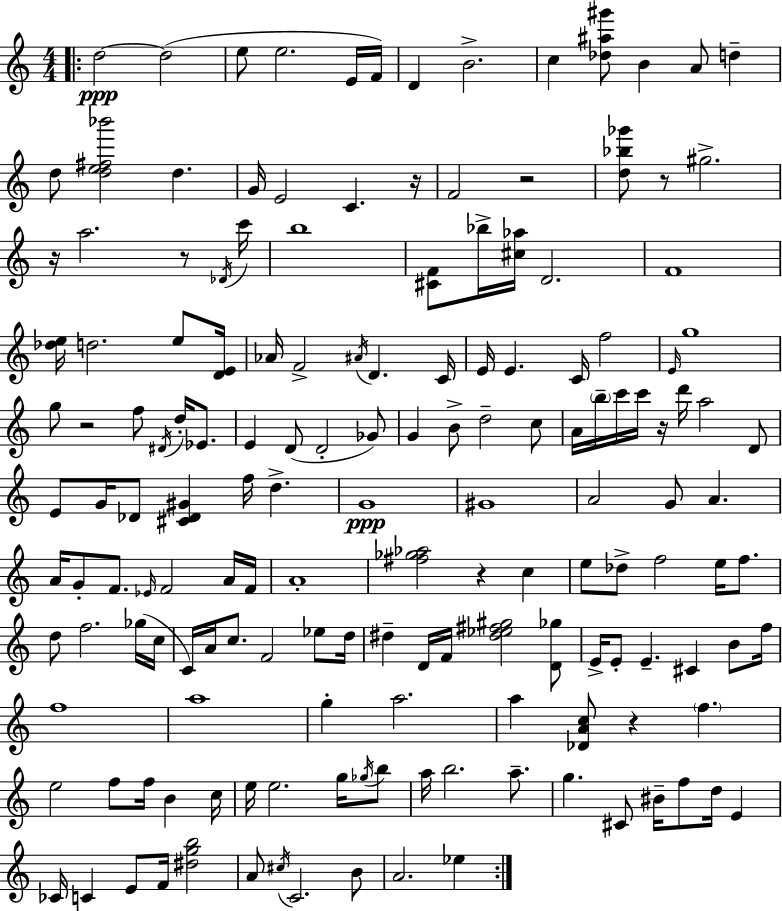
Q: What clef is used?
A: treble